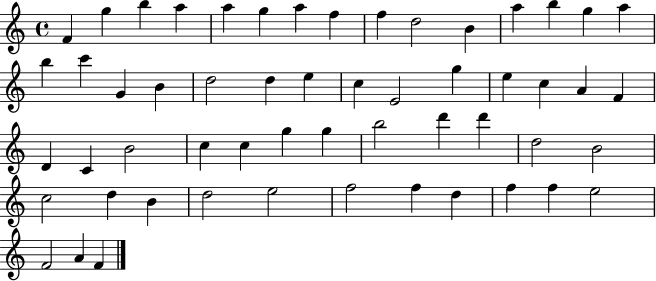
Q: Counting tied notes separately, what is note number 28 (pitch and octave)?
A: A4